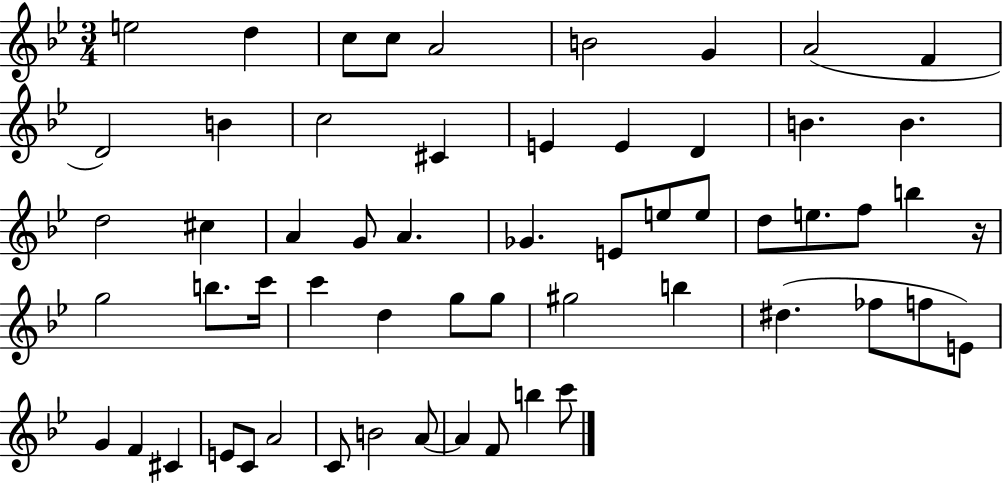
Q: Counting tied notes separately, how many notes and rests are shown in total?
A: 58